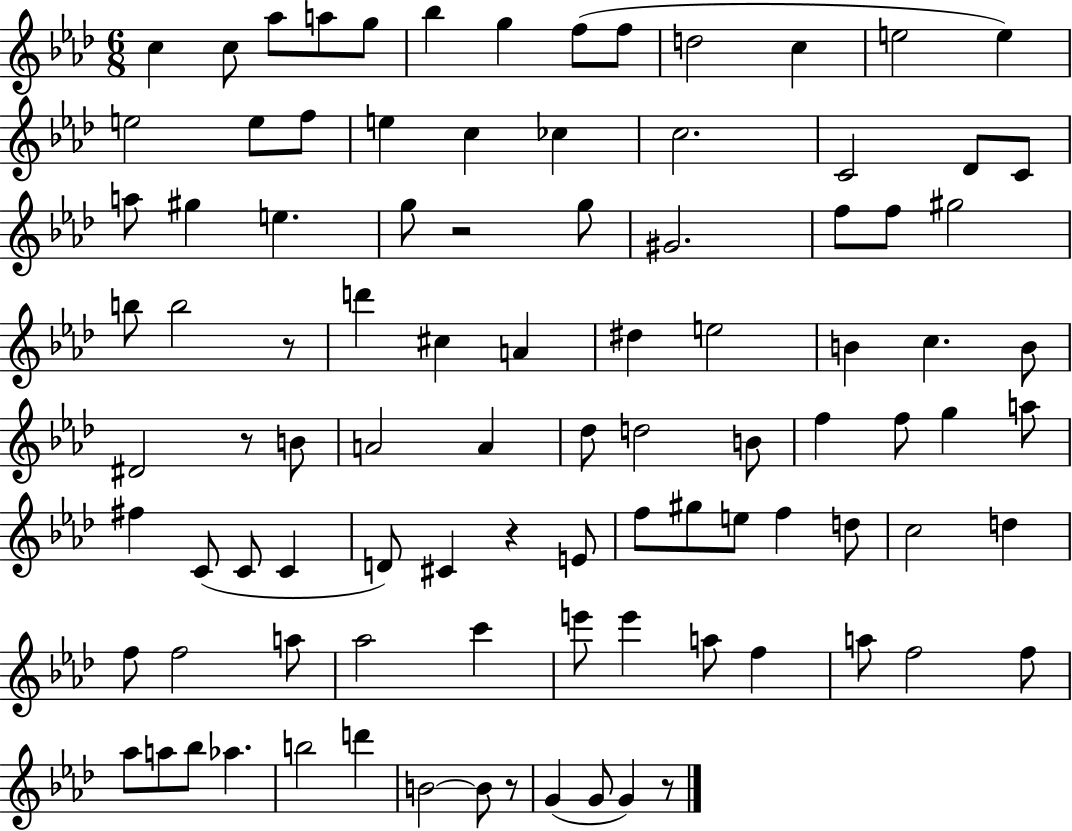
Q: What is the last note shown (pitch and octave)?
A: G4